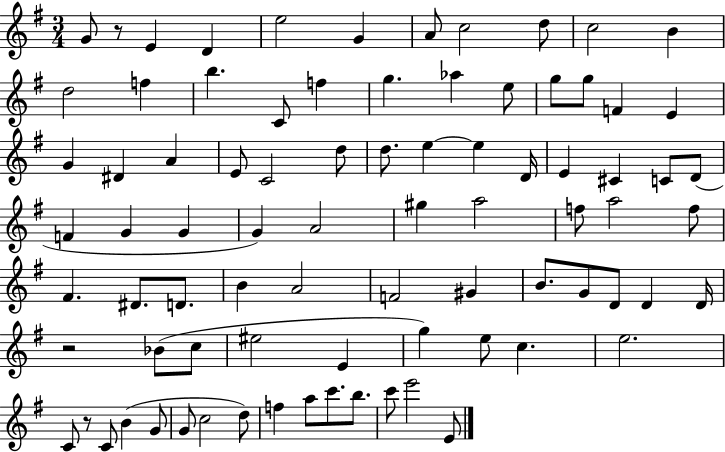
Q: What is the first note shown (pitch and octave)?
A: G4